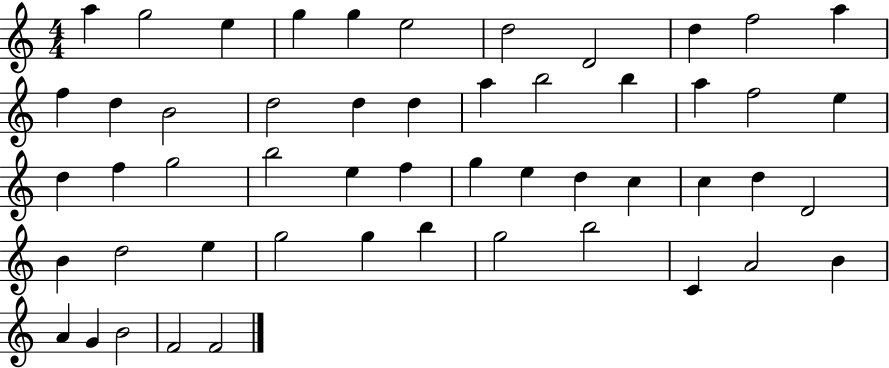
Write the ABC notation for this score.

X:1
T:
M:4/4
L:1/8
K:C
a2 g4 e2 | g2 g2 e4 | d4 D4 | d2 f4 a2 |
f2 d2 B4 | d4 d2 d2 | a2 b4 b2 | a2 f4 e2 |
d2 f2 g4 | b4 e2 f2 | g2 e2 d2 c2 | c2 d2 D4 |
B2 d4 e2 | g4 g2 b2 | g4 b4 | C2 A4 B2 |
A2 G2 B4 | F4 F4 |]